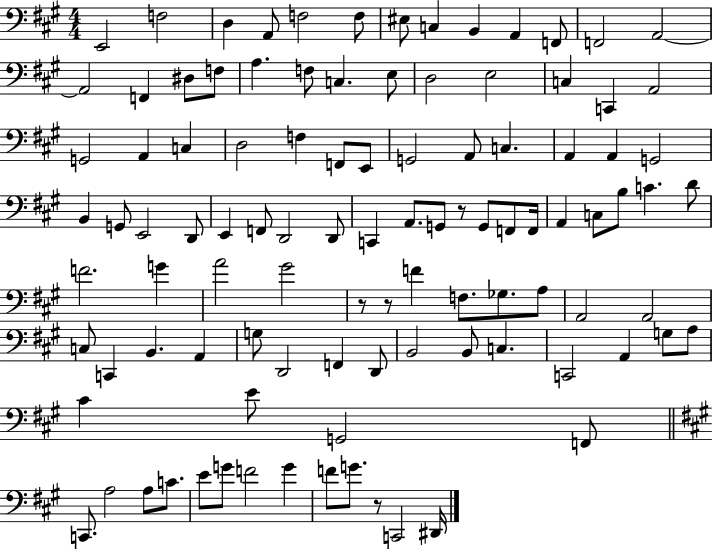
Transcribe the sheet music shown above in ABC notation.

X:1
T:
M:4/4
L:1/8
K:A clef=bass
E,,4 =F,4 | D,2 A,, =F,4 =F, | ^E, =C,2 B,,2 A,,2 =F,, | =F,,4 A,,4- |
A,,4 =F,,2 ^D, =F, | A,3 =F, =C,3 E, | D,4 E,4 | =C,2 =C,,2 A,,4 |
=G,,4 A,,2 =C,2 | D,4 =F,2 =F,, E,, | =G,,4 A,, =C,3 | A,,2 A,,2 =G,,4 |
B,,2 =G,, E,,4 D,, | E,,2 =F,, D,,4 D,, | =C,,2 A,,3/2 =G,, z =G,, =F,, =F,,/2 | A,,2 =C, B, =C3 D |
=F6 =G2 | A4 G4 | z z =F2 =F,3/2 _G,3/2 A, | A,,4 A,,4 |
=C, =C,,2 B,,3 A,,2 | =G, D,,4 =F,,2 D,, | B,,4 B,, =C,3 | =C,,4 A,,2 =G, A, |
C2 E =G,,4 =F,, ||
K:A clef=bass
=C,,3/2 A,4 A, =C3/2 | E =G =F4 =G2 | =F =G3/2 z =C,,4 ^D,,/2 |]